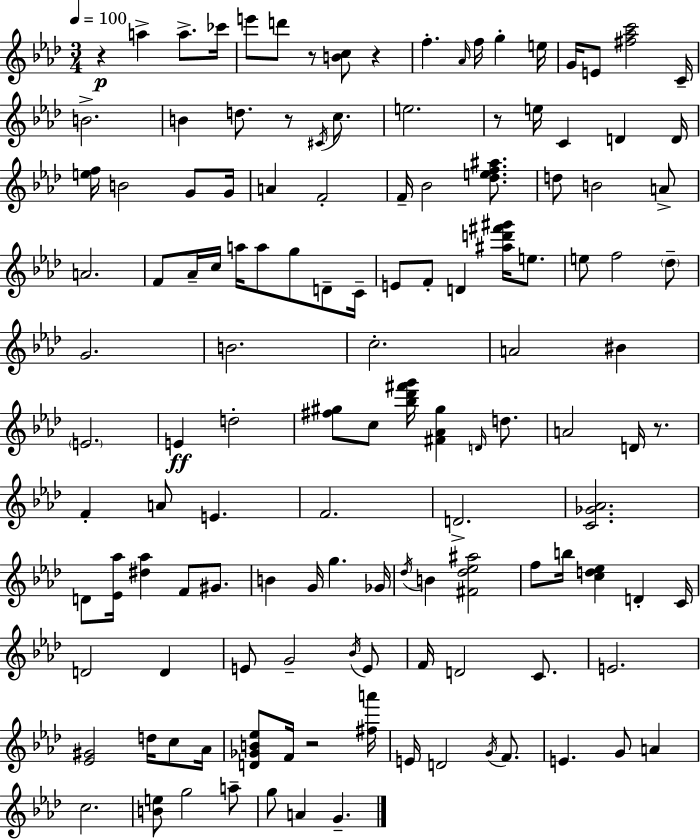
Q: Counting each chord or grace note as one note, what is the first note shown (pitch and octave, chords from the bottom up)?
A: A5